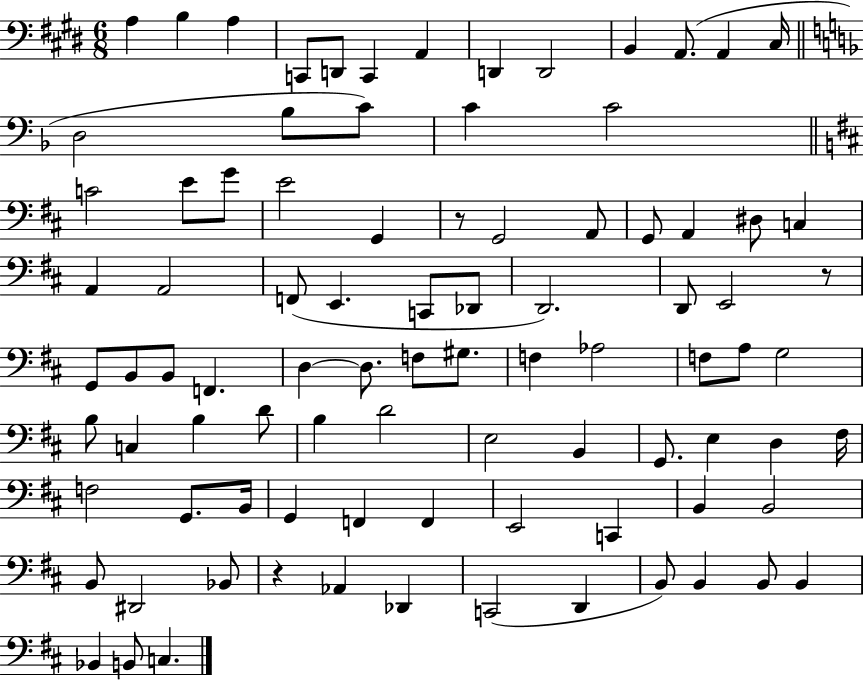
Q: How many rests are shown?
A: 3